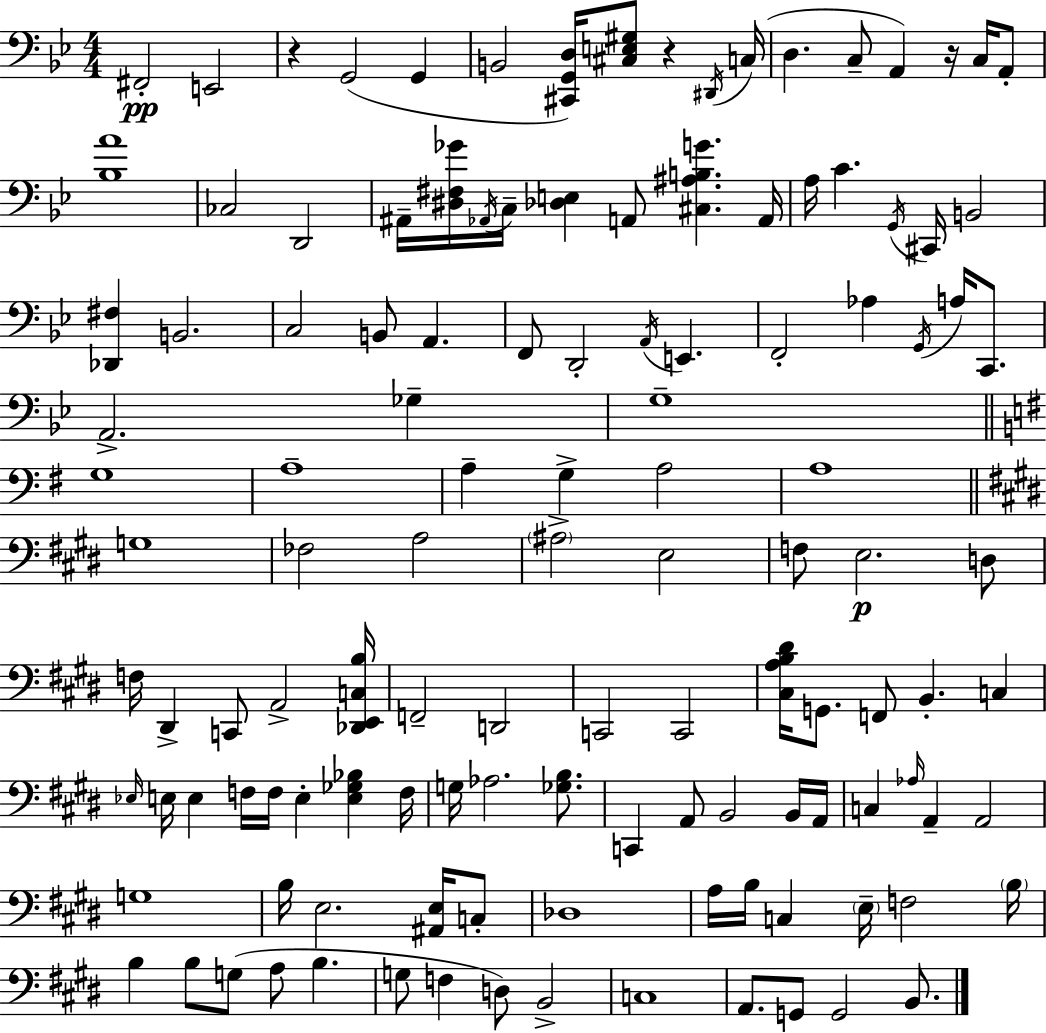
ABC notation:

X:1
T:
M:4/4
L:1/8
K:Gm clef=bass
!pp!.^F,,4 =E,,4 | z2 (G,,4 G,,2 | =B,,4 [^C,,G,,D,]/2) [^C,=E,^G,] z2 {/^D,,/2} (=C,/2 | D,3 !tenuto!C, A,,2) z/2 C,/2 .A,, |
[B,A]8 | _C,4 D,,4 | !tenuto!^A,,/2 [^D,^F,_G]/2 {/_A,,/2} !tenuto!C,/2 [_D,=E,]2 =A,, [^C,^A,=B,=G]3 =A,,/2 | A,/2 C3 {/G,,/2} ^C,,/2 =B,,4 |
[_D,,^F,]2 =B,,6 | C,4 =B,, A,,3 | F,, .D,,4 {/A,,/2} =E,,3 | .F,,4 _A,2 {/G,,/2} =A,/2 C,,3/2 |
!accent!A,,6 !tenuto!_G,2 | !tenuto!G,8 ||
K:G clef=bass
G,8 | !tenuto!A,8 | !tenuto!A,2 !accent!G,2 A,4 | A,8 ||
K:E clef=bass
=G,8 | _F,4 A,4 | !accent!^A,4 E,4 | =F, !p!E,6 =D, |
=F,/2 !accent!D,,2 =C,, !accent!A,,4 [_D,,E,,=C,B,]/2 | !tenuto!=F,,4 =D,,4 | =C,,4 =C,,4 | [C,A,B,D]/2 =G,,3/2 =F,, .B,,3 =C,2 |
{_E,/2} =E,/2 =E,2 =F,/2 =F,/2 .=E,2 [=E,_G,_B,]2 =F,/2 | =G,/2 _A,6 [_G,B,]3/2 | =C,,2 A,, B,,4 B,,/2 A,,/2 | =C,2 {_A,/2} !tenuto!=A,,2 =A,,4 |
=G,8 | B,/2 E,6 [^A,,E,]/2 .=C, | _D,8 | A,/2 B,/2 =C,2 !tenuto!E,/2 =F,4 B,/2 |
B,2 B, (=G, A, B,3 | =G, =F,2 =D,) !accent!B,,4 | =C,8 | A,,3/2 =G,, =G,,4 B,,3/2 |]